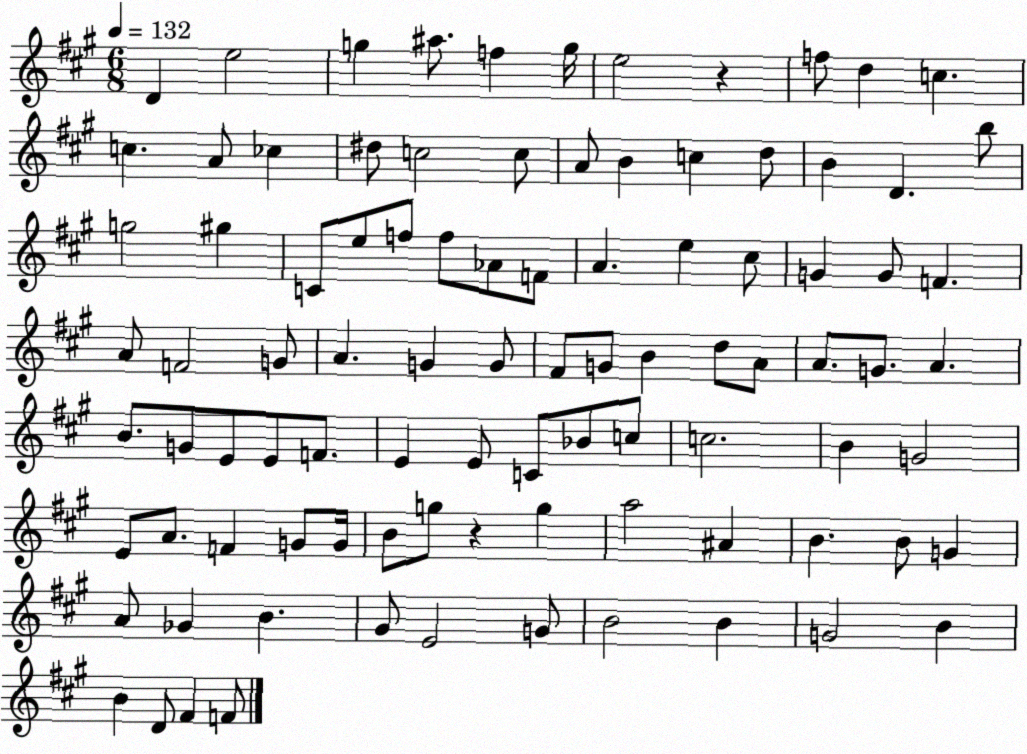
X:1
T:
M:6/8
L:1/8
Q:1/4=132
K:A
D2 e4 | =g2 ^a3/2 =f2 =g/2 | e4 z2 | =f d2 =c3 |
=c3 A _c2 | ^d =c4 =c | A B2 =c2 d | B2 D3 b |
=g4 ^g2 | =C e =f =f _A =F | A3 e2 c | =G2 =G =F3 |
A =F4 =G | A3 =G2 =G | F =G B2 d A | A3/2 =G3/2 A3 |
B3/2 =G E E =F3/2 | E2 E =C _B =c | =c6 | B2 =G4 |
E A3/2 =F2 =G =G/2 | B =g z2 =g2 | a4 ^A2 | B3 B =G2 |
A _G2 B3 | G E4 =G | B4 B2 | =G4 B2 |
B2 D F2 =F |]